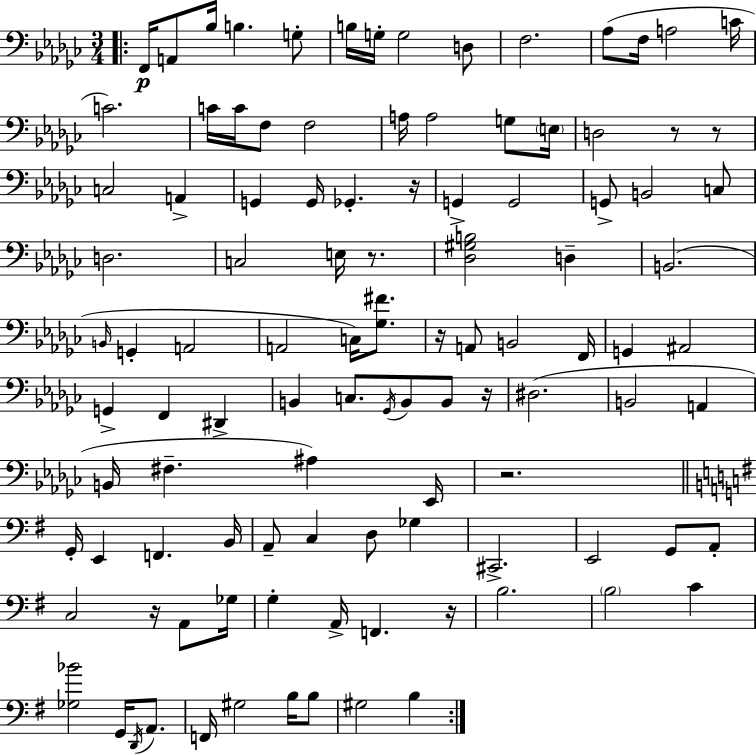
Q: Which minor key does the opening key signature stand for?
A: Eb minor